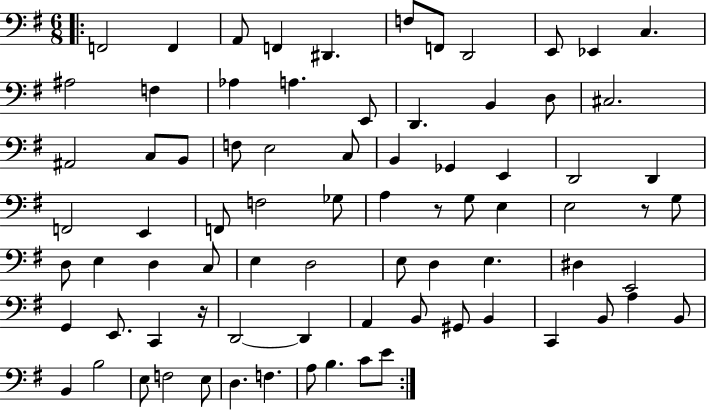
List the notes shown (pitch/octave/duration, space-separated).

F2/h F2/q A2/e F2/q D#2/q. F3/e F2/e D2/h E2/e Eb2/q C3/q. A#3/h F3/q Ab3/q A3/q. E2/e D2/q. B2/q D3/e C#3/h. A#2/h C3/e B2/e F3/e E3/h C3/e B2/q Gb2/q E2/q D2/h D2/q F2/h E2/q F2/e F3/h Gb3/e A3/q R/e G3/e E3/q E3/h R/e G3/e D3/e E3/q D3/q C3/e E3/q D3/h E3/e D3/q E3/q. D#3/q E2/h G2/q E2/e. C2/q R/s D2/h D2/q A2/q B2/e G#2/e B2/q C2/q B2/e A3/q B2/e B2/q B3/h E3/e F3/h E3/e D3/q. F3/q. A3/e B3/q. C4/e E4/e